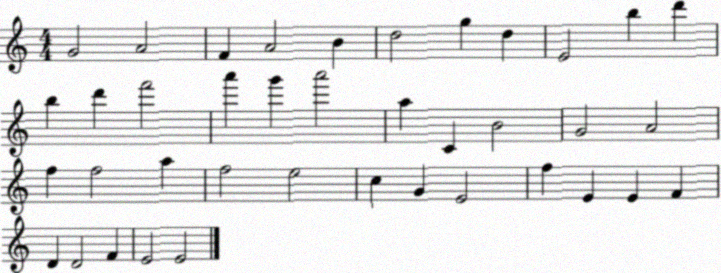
X:1
T:
M:4/4
L:1/8
K:C
G4 A4 | F2 A4 B2 | d4 g2 d2 | E4 b2 d'2 |
b2 d'2 f'4 | a'2 g'2 a'4 | a2 C2 B4 | G4 A4 |
f2 f4 a2 | f4 e4 | c2 G2 E4 | f2 E2 E2 F2 |
D2 D4 F2 | E4 E4 |]